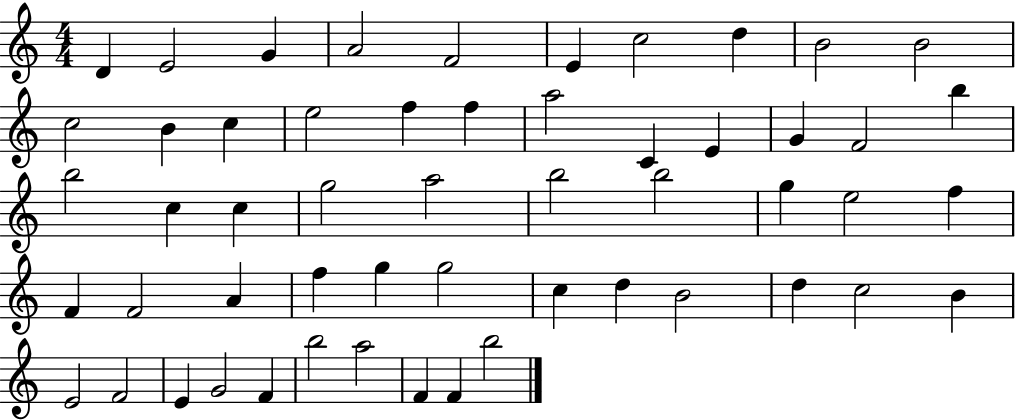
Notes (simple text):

D4/q E4/h G4/q A4/h F4/h E4/q C5/h D5/q B4/h B4/h C5/h B4/q C5/q E5/h F5/q F5/q A5/h C4/q E4/q G4/q F4/h B5/q B5/h C5/q C5/q G5/h A5/h B5/h B5/h G5/q E5/h F5/q F4/q F4/h A4/q F5/q G5/q G5/h C5/q D5/q B4/h D5/q C5/h B4/q E4/h F4/h E4/q G4/h F4/q B5/h A5/h F4/q F4/q B5/h